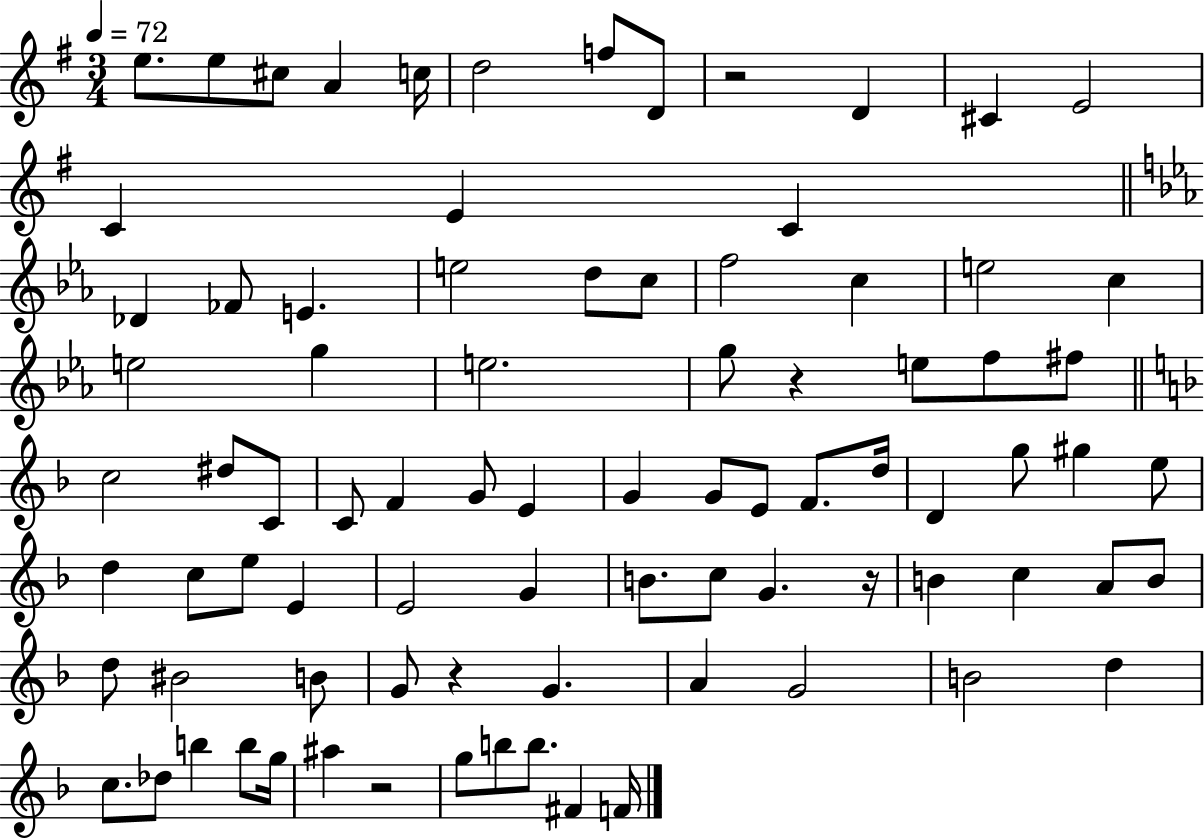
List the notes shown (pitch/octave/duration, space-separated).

E5/e. E5/e C#5/e A4/q C5/s D5/h F5/e D4/e R/h D4/q C#4/q E4/h C4/q E4/q C4/q Db4/q Fb4/e E4/q. E5/h D5/e C5/e F5/h C5/q E5/h C5/q E5/h G5/q E5/h. G5/e R/q E5/e F5/e F#5/e C5/h D#5/e C4/e C4/e F4/q G4/e E4/q G4/q G4/e E4/e F4/e. D5/s D4/q G5/e G#5/q E5/e D5/q C5/e E5/e E4/q E4/h G4/q B4/e. C5/e G4/q. R/s B4/q C5/q A4/e B4/e D5/e B#4/h B4/e G4/e R/q G4/q. A4/q G4/h B4/h D5/q C5/e. Db5/e B5/q B5/e G5/s A#5/q R/h G5/e B5/e B5/e. F#4/q F4/s